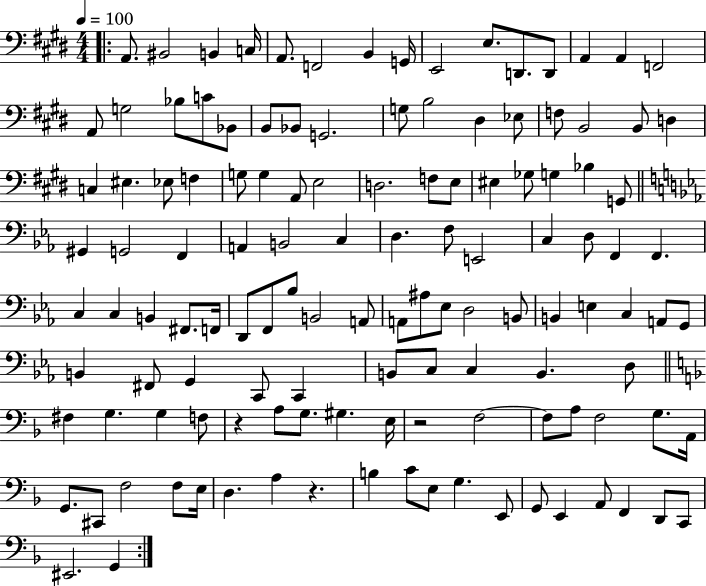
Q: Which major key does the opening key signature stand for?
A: E major